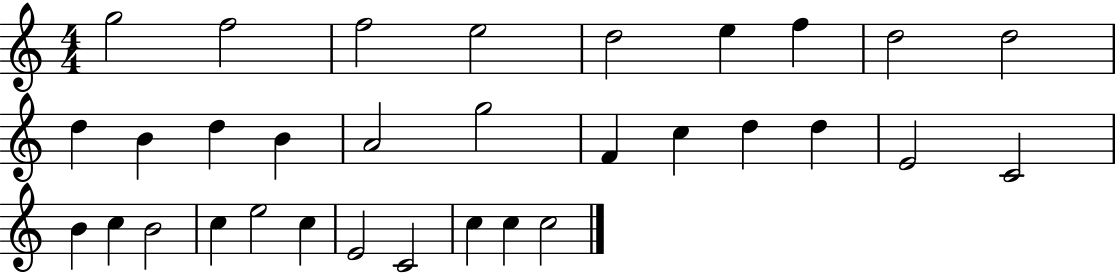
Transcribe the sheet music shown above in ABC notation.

X:1
T:
M:4/4
L:1/8
K:C
g4 f4 | f4 e4 | d4 e2 f2 | d4 d4 |
d2 B2 d2 B2 | A4 g4 | F2 c2 d2 d2 | E4 C4 |
B2 c2 B4 | c2 e4 c2 | E4 C4 | c2 c2 c4 |]